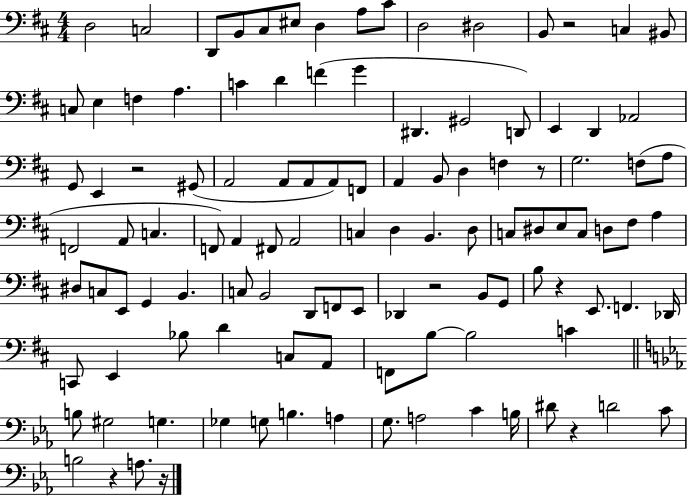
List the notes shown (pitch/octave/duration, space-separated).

D3/h C3/h D2/e B2/e C#3/e E#3/e D3/q A3/e C#4/e D3/h D#3/h B2/e R/h C3/q B#2/e C3/e E3/q F3/q A3/q. C4/q D4/q F4/q G4/q D#2/q. G#2/h D2/e E2/q D2/q Ab2/h G2/e E2/q R/h G#2/e A2/h A2/e A2/e A2/e F2/e A2/q B2/e D3/q F3/q R/e G3/h. F3/e A3/e F2/h A2/e C3/q. F2/e A2/q F#2/e A2/h C3/q D3/q B2/q. D3/e C3/e D#3/e E3/e C3/e D3/e F#3/e A3/q D#3/e C3/e E2/e G2/q B2/q. C3/e B2/h D2/e F2/e E2/e Db2/q R/h B2/e G2/e B3/e R/q E2/e. F2/q. Db2/s C2/e E2/q Bb3/e D4/q C3/e A2/e F2/e B3/e B3/h C4/q B3/e G#3/h G3/q. Gb3/q G3/e B3/q. A3/q G3/e. A3/h C4/q B3/s D#4/e R/q D4/h C4/e B3/h R/q A3/e. R/s